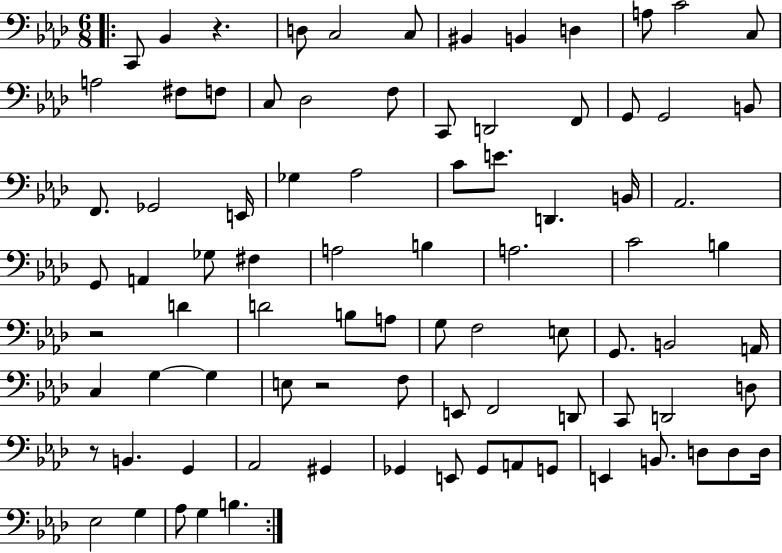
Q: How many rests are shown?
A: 4